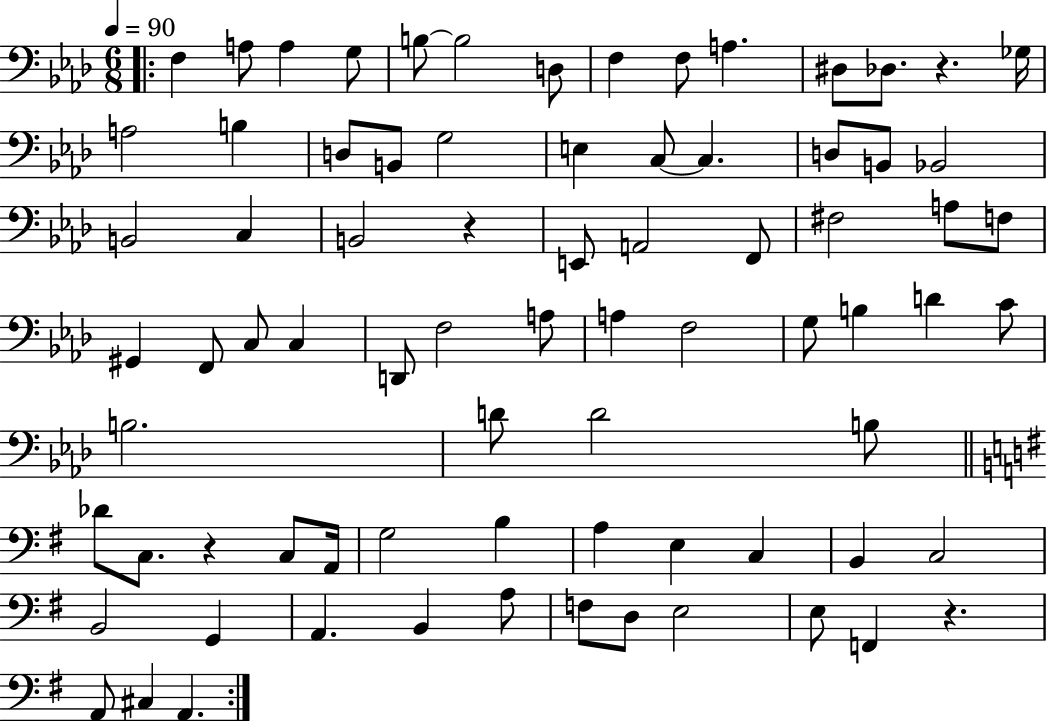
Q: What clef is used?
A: bass